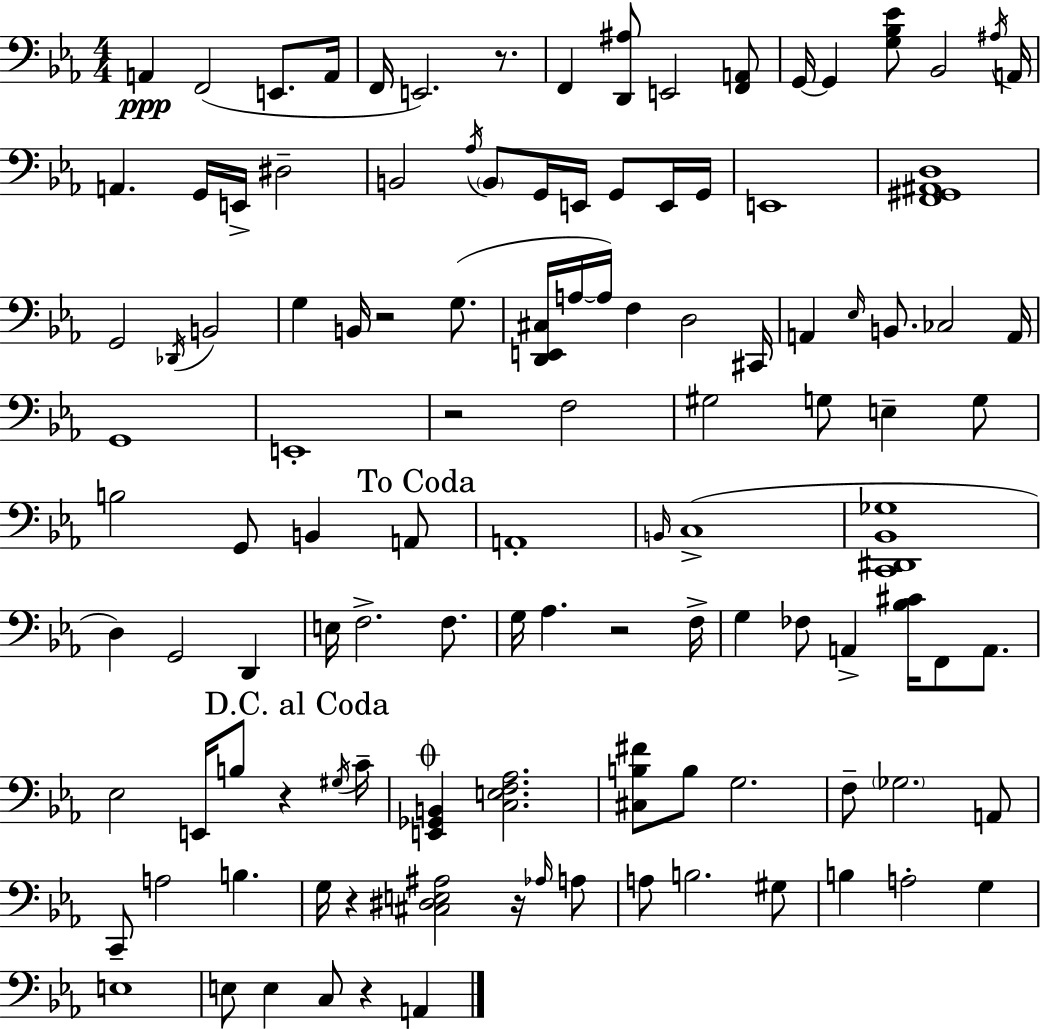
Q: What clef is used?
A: bass